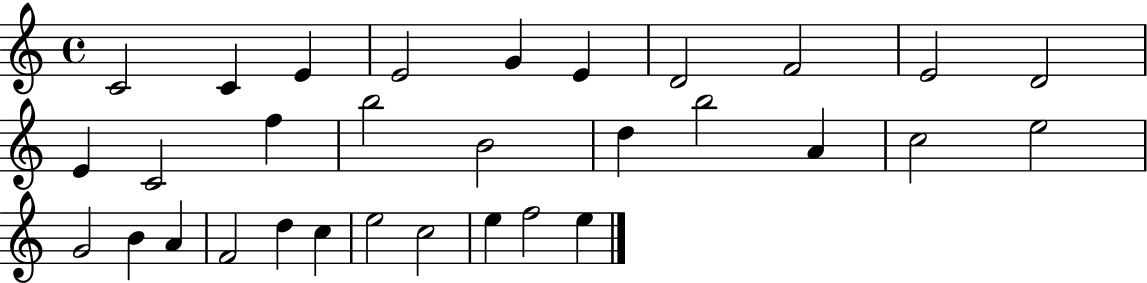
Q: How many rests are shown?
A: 0